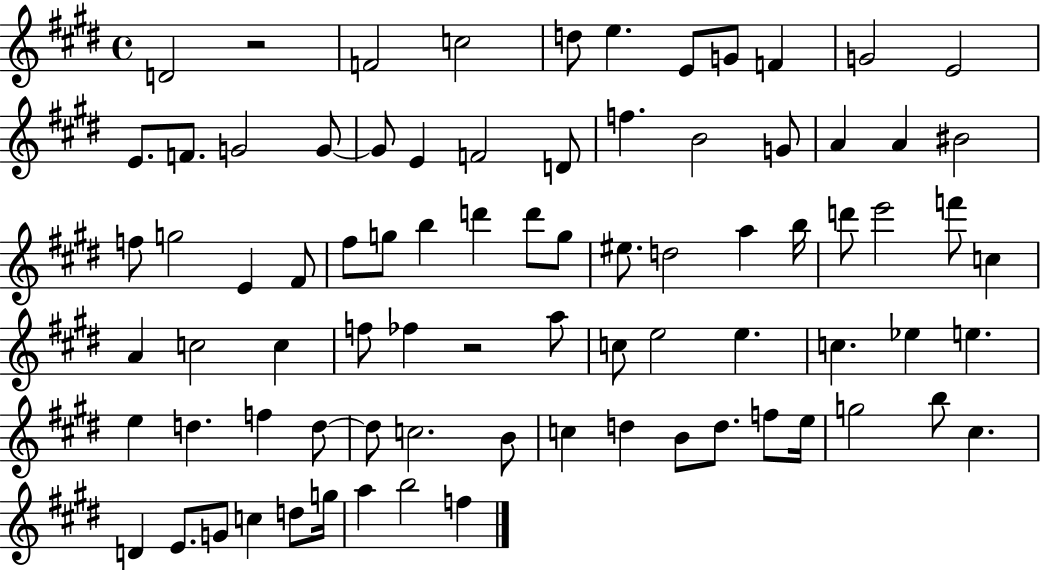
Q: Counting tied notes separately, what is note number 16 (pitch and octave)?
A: E4